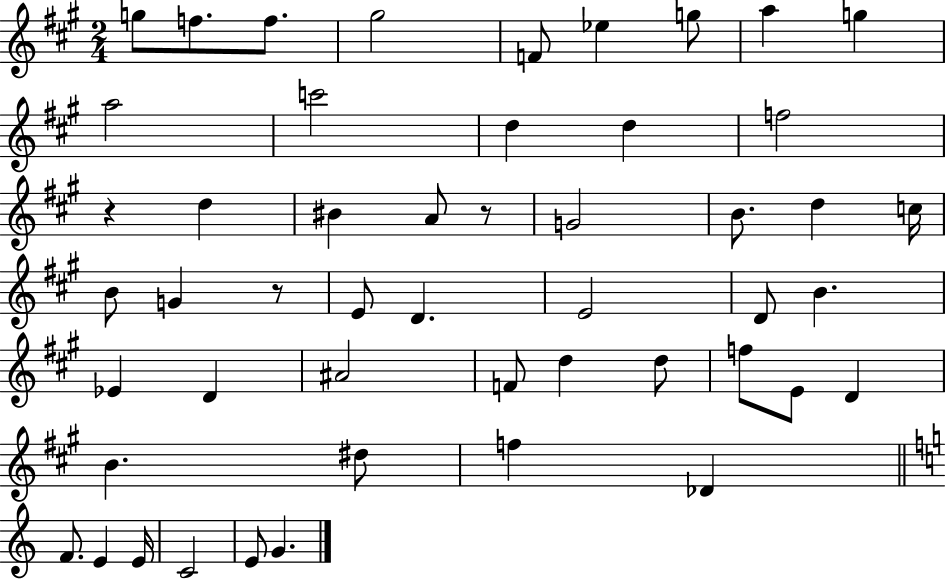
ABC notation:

X:1
T:
M:2/4
L:1/8
K:A
=g =f3/2 =f3/2 | g4 | =F _e2 =g | a2 =g2 |
a4 | =c'4 | d2 d2 | =f4 |
z2 d2 | ^B2 A z | =G4 | B3/2 d2 =c/2 |
B =G2 z | E D3 | E4 | D B3 |
_E2 D2 | ^A4 | =F d2 d | =f E D2 |
B3 ^d | =f2 _D2 ||
K:C
F3/2 E2 E/2 | C4 | E G3 |]